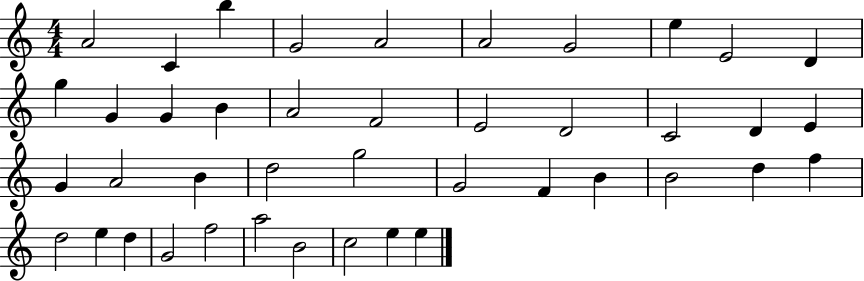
X:1
T:
M:4/4
L:1/8
K:C
A4 C2 b2 | G4 A4 | A4 G4 | e2 E4 D2 |
g2 G2 G2 B2 | A4 F4 | E4 D4 | C4 D2 E2 |
G2 A4 B2 | d4 g4 | G4 F2 B2 | B4 d2 f2 |
d4 e2 d2 | G4 f4 | a4 B4 | c4 e2 e2 |]